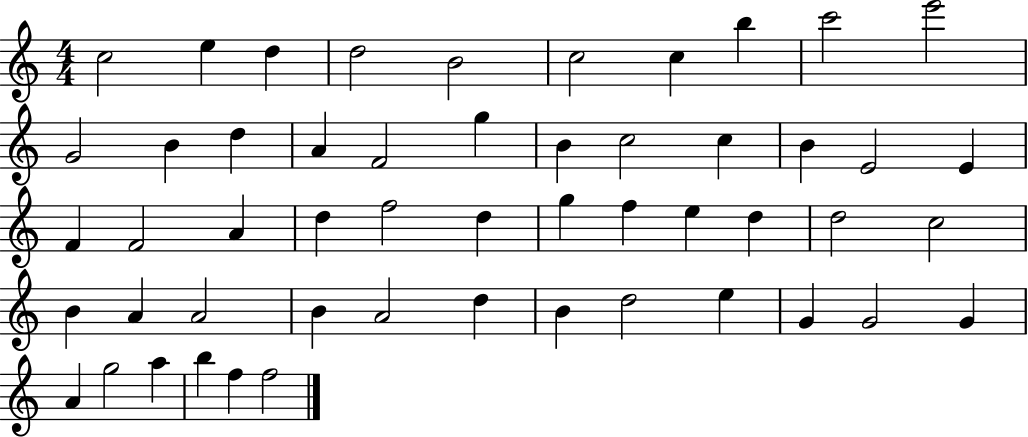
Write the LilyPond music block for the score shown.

{
  \clef treble
  \numericTimeSignature
  \time 4/4
  \key c \major
  c''2 e''4 d''4 | d''2 b'2 | c''2 c''4 b''4 | c'''2 e'''2 | \break g'2 b'4 d''4 | a'4 f'2 g''4 | b'4 c''2 c''4 | b'4 e'2 e'4 | \break f'4 f'2 a'4 | d''4 f''2 d''4 | g''4 f''4 e''4 d''4 | d''2 c''2 | \break b'4 a'4 a'2 | b'4 a'2 d''4 | b'4 d''2 e''4 | g'4 g'2 g'4 | \break a'4 g''2 a''4 | b''4 f''4 f''2 | \bar "|."
}